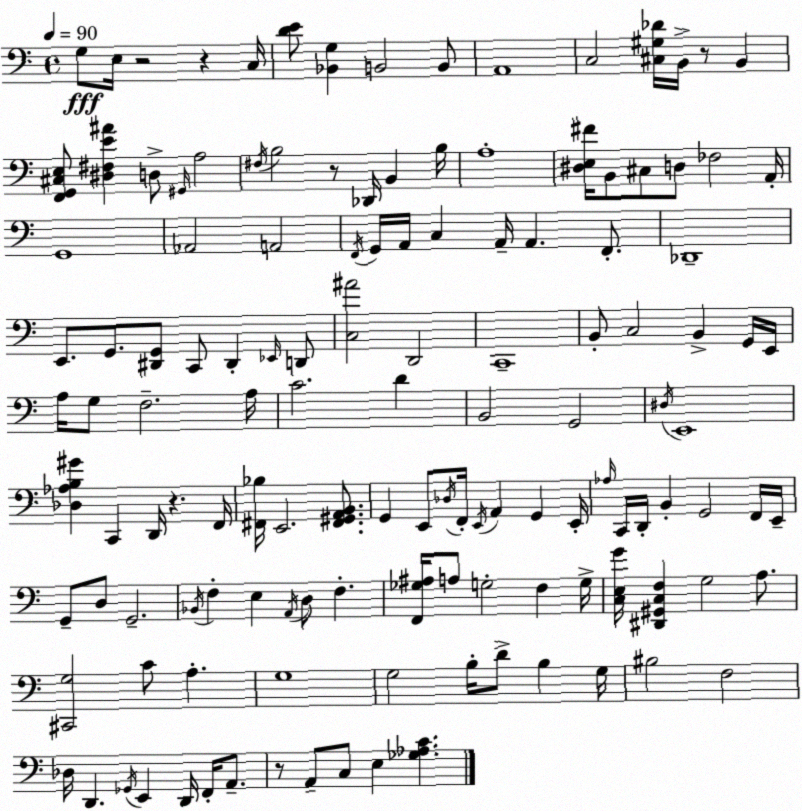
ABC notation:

X:1
T:
M:C
L:1/8
Q:1/4=90
K:C clef=bass
!fff!G, E,/2 z4 z2 C,/2 | [DE] [_B,,G,]2 =B,,4 =B,, | A,,8 | C,4 [^C,^G,_D]/2 !accent!B,,/2 z B,,2 |
[F,,G,,^C,E,] [^D,^F,E^A]2 !accent!=D, {^G,,/2} =A,4 | {/^F,/2} B,4 z _D,,/2 B,,2 B,/2 | .A,8 | [^D,E,^F]/2 B,, ^C, =D, _F,4 .A,,/2 |
G,,8 | _A,,4 =A,,4 | {/F,,/2} G,,/2 A,,/2 C,2 !tenuto!A,,/2 A,,3 .F,,3/2 | !tenuto!_D,,8 |
E,,3/2 G,,3/2 [^D,,G,,] C,, .^D,,2 {_E,,/2} =D,, | [C,^A]4 D,,4 | !tenuto!C,,8 | .B,, C,4 !accent!B,,2 G,,/2 E,,/2 |
A,/2 G, !tenuto!F,6 A,/2 | C6 D2 | B,,4 G,,4 | {/^D,/2} E,,8 |
[_D,_A,B,^G]2 C,,2 =D,,/2 z3 F,,/2 | [^F,,_B,]/2 E,,6 [^F,,^G,,A,,=B,,]3/2 | G,,2 E,, {/_D,/2} .F,,/2 {/E,,/2} A,,2 G,,2 .E,,/2 | {_A,/2} C,,/2 .D,,/2 .B,,2 G,,4 F,,/2 !tenuto!E,,/2 |
!tenuto!G,, D, !tenuto!G,,6 | {/_B,,/2} .F,2 E,2 {/A,,/2} D, .F,3 | [F,,_G,^A,]/2 =A, .=G,4 F,2 !accent!=G,/2 | [C,E,G]/2 [^D,,^G,,C,F,]2 =G,4 A,3/2 |
[^C,,G,]4 =C .A,3 | G,8 | G,4 .B,/2 !accent!D B,2 G,/2 | ^B,4 F,4 |
_D,/2 =D,,3 {/_G,,/2} E,,2 =D,,/2 .F,,/2 !tenuto!A,,3/2 | z !tenuto!A,, C, E,2 [_G,_A,C]3 |]